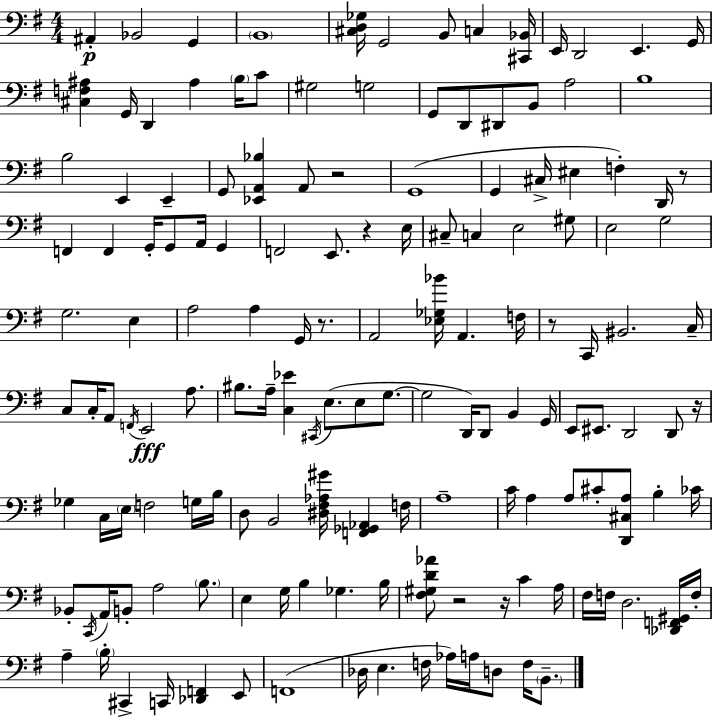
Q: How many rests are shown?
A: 8